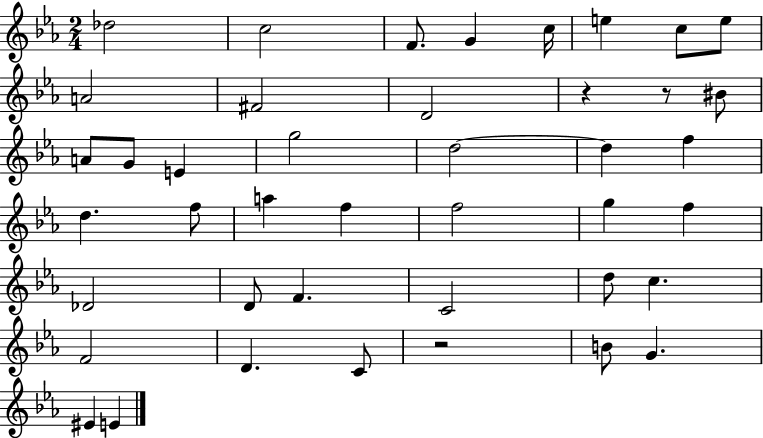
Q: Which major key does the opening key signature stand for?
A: Eb major